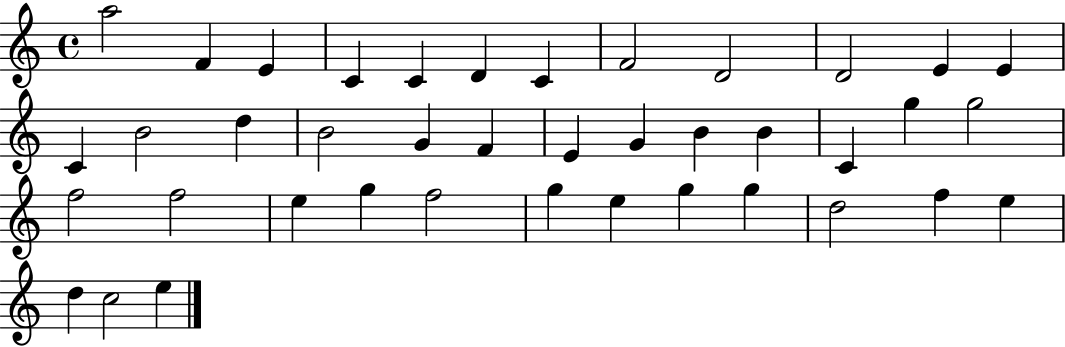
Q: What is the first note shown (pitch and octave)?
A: A5